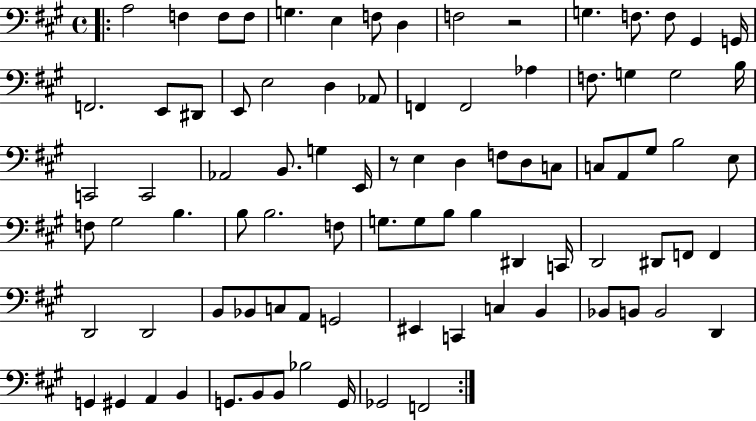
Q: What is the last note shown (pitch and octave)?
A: F2